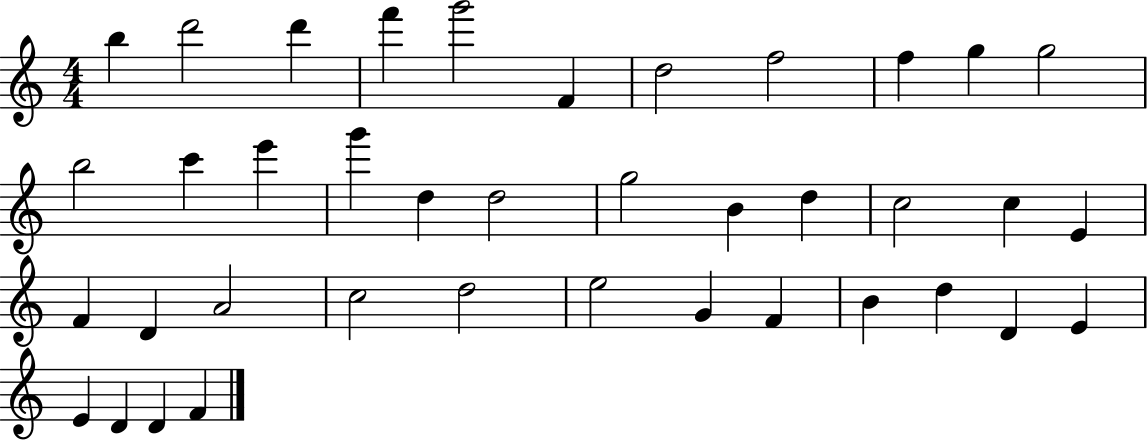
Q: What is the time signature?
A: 4/4